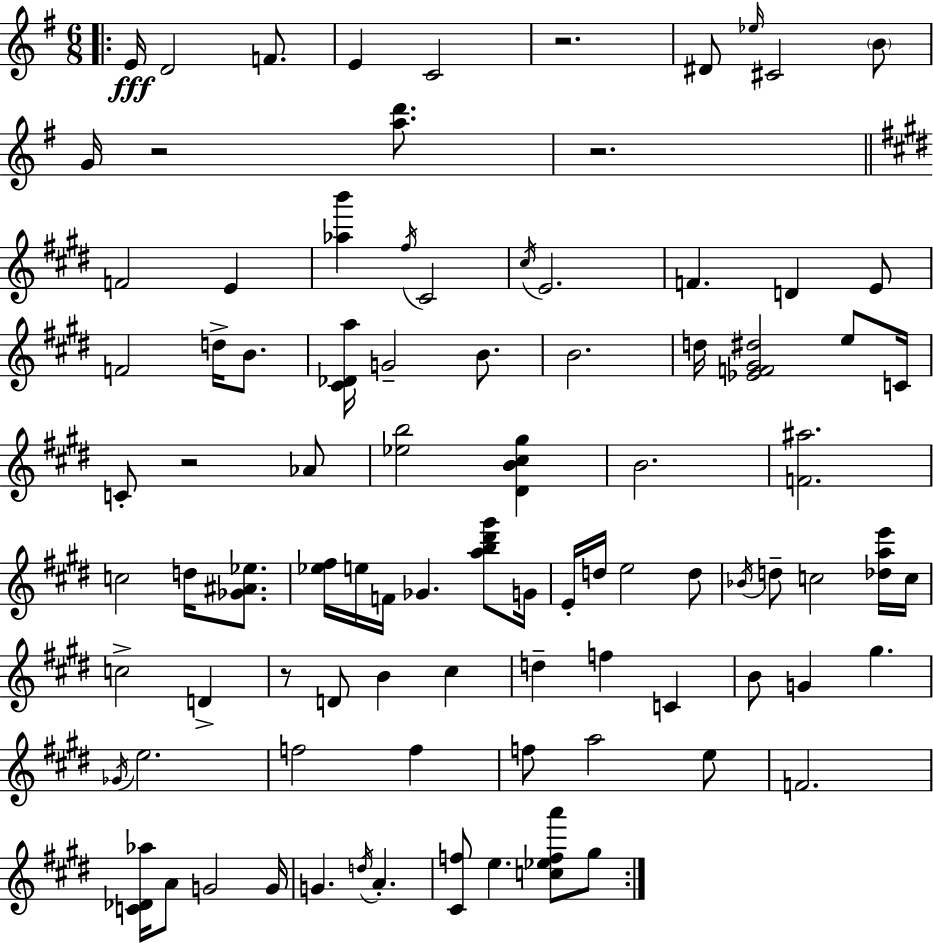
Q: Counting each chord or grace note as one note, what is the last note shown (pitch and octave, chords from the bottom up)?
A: G#5